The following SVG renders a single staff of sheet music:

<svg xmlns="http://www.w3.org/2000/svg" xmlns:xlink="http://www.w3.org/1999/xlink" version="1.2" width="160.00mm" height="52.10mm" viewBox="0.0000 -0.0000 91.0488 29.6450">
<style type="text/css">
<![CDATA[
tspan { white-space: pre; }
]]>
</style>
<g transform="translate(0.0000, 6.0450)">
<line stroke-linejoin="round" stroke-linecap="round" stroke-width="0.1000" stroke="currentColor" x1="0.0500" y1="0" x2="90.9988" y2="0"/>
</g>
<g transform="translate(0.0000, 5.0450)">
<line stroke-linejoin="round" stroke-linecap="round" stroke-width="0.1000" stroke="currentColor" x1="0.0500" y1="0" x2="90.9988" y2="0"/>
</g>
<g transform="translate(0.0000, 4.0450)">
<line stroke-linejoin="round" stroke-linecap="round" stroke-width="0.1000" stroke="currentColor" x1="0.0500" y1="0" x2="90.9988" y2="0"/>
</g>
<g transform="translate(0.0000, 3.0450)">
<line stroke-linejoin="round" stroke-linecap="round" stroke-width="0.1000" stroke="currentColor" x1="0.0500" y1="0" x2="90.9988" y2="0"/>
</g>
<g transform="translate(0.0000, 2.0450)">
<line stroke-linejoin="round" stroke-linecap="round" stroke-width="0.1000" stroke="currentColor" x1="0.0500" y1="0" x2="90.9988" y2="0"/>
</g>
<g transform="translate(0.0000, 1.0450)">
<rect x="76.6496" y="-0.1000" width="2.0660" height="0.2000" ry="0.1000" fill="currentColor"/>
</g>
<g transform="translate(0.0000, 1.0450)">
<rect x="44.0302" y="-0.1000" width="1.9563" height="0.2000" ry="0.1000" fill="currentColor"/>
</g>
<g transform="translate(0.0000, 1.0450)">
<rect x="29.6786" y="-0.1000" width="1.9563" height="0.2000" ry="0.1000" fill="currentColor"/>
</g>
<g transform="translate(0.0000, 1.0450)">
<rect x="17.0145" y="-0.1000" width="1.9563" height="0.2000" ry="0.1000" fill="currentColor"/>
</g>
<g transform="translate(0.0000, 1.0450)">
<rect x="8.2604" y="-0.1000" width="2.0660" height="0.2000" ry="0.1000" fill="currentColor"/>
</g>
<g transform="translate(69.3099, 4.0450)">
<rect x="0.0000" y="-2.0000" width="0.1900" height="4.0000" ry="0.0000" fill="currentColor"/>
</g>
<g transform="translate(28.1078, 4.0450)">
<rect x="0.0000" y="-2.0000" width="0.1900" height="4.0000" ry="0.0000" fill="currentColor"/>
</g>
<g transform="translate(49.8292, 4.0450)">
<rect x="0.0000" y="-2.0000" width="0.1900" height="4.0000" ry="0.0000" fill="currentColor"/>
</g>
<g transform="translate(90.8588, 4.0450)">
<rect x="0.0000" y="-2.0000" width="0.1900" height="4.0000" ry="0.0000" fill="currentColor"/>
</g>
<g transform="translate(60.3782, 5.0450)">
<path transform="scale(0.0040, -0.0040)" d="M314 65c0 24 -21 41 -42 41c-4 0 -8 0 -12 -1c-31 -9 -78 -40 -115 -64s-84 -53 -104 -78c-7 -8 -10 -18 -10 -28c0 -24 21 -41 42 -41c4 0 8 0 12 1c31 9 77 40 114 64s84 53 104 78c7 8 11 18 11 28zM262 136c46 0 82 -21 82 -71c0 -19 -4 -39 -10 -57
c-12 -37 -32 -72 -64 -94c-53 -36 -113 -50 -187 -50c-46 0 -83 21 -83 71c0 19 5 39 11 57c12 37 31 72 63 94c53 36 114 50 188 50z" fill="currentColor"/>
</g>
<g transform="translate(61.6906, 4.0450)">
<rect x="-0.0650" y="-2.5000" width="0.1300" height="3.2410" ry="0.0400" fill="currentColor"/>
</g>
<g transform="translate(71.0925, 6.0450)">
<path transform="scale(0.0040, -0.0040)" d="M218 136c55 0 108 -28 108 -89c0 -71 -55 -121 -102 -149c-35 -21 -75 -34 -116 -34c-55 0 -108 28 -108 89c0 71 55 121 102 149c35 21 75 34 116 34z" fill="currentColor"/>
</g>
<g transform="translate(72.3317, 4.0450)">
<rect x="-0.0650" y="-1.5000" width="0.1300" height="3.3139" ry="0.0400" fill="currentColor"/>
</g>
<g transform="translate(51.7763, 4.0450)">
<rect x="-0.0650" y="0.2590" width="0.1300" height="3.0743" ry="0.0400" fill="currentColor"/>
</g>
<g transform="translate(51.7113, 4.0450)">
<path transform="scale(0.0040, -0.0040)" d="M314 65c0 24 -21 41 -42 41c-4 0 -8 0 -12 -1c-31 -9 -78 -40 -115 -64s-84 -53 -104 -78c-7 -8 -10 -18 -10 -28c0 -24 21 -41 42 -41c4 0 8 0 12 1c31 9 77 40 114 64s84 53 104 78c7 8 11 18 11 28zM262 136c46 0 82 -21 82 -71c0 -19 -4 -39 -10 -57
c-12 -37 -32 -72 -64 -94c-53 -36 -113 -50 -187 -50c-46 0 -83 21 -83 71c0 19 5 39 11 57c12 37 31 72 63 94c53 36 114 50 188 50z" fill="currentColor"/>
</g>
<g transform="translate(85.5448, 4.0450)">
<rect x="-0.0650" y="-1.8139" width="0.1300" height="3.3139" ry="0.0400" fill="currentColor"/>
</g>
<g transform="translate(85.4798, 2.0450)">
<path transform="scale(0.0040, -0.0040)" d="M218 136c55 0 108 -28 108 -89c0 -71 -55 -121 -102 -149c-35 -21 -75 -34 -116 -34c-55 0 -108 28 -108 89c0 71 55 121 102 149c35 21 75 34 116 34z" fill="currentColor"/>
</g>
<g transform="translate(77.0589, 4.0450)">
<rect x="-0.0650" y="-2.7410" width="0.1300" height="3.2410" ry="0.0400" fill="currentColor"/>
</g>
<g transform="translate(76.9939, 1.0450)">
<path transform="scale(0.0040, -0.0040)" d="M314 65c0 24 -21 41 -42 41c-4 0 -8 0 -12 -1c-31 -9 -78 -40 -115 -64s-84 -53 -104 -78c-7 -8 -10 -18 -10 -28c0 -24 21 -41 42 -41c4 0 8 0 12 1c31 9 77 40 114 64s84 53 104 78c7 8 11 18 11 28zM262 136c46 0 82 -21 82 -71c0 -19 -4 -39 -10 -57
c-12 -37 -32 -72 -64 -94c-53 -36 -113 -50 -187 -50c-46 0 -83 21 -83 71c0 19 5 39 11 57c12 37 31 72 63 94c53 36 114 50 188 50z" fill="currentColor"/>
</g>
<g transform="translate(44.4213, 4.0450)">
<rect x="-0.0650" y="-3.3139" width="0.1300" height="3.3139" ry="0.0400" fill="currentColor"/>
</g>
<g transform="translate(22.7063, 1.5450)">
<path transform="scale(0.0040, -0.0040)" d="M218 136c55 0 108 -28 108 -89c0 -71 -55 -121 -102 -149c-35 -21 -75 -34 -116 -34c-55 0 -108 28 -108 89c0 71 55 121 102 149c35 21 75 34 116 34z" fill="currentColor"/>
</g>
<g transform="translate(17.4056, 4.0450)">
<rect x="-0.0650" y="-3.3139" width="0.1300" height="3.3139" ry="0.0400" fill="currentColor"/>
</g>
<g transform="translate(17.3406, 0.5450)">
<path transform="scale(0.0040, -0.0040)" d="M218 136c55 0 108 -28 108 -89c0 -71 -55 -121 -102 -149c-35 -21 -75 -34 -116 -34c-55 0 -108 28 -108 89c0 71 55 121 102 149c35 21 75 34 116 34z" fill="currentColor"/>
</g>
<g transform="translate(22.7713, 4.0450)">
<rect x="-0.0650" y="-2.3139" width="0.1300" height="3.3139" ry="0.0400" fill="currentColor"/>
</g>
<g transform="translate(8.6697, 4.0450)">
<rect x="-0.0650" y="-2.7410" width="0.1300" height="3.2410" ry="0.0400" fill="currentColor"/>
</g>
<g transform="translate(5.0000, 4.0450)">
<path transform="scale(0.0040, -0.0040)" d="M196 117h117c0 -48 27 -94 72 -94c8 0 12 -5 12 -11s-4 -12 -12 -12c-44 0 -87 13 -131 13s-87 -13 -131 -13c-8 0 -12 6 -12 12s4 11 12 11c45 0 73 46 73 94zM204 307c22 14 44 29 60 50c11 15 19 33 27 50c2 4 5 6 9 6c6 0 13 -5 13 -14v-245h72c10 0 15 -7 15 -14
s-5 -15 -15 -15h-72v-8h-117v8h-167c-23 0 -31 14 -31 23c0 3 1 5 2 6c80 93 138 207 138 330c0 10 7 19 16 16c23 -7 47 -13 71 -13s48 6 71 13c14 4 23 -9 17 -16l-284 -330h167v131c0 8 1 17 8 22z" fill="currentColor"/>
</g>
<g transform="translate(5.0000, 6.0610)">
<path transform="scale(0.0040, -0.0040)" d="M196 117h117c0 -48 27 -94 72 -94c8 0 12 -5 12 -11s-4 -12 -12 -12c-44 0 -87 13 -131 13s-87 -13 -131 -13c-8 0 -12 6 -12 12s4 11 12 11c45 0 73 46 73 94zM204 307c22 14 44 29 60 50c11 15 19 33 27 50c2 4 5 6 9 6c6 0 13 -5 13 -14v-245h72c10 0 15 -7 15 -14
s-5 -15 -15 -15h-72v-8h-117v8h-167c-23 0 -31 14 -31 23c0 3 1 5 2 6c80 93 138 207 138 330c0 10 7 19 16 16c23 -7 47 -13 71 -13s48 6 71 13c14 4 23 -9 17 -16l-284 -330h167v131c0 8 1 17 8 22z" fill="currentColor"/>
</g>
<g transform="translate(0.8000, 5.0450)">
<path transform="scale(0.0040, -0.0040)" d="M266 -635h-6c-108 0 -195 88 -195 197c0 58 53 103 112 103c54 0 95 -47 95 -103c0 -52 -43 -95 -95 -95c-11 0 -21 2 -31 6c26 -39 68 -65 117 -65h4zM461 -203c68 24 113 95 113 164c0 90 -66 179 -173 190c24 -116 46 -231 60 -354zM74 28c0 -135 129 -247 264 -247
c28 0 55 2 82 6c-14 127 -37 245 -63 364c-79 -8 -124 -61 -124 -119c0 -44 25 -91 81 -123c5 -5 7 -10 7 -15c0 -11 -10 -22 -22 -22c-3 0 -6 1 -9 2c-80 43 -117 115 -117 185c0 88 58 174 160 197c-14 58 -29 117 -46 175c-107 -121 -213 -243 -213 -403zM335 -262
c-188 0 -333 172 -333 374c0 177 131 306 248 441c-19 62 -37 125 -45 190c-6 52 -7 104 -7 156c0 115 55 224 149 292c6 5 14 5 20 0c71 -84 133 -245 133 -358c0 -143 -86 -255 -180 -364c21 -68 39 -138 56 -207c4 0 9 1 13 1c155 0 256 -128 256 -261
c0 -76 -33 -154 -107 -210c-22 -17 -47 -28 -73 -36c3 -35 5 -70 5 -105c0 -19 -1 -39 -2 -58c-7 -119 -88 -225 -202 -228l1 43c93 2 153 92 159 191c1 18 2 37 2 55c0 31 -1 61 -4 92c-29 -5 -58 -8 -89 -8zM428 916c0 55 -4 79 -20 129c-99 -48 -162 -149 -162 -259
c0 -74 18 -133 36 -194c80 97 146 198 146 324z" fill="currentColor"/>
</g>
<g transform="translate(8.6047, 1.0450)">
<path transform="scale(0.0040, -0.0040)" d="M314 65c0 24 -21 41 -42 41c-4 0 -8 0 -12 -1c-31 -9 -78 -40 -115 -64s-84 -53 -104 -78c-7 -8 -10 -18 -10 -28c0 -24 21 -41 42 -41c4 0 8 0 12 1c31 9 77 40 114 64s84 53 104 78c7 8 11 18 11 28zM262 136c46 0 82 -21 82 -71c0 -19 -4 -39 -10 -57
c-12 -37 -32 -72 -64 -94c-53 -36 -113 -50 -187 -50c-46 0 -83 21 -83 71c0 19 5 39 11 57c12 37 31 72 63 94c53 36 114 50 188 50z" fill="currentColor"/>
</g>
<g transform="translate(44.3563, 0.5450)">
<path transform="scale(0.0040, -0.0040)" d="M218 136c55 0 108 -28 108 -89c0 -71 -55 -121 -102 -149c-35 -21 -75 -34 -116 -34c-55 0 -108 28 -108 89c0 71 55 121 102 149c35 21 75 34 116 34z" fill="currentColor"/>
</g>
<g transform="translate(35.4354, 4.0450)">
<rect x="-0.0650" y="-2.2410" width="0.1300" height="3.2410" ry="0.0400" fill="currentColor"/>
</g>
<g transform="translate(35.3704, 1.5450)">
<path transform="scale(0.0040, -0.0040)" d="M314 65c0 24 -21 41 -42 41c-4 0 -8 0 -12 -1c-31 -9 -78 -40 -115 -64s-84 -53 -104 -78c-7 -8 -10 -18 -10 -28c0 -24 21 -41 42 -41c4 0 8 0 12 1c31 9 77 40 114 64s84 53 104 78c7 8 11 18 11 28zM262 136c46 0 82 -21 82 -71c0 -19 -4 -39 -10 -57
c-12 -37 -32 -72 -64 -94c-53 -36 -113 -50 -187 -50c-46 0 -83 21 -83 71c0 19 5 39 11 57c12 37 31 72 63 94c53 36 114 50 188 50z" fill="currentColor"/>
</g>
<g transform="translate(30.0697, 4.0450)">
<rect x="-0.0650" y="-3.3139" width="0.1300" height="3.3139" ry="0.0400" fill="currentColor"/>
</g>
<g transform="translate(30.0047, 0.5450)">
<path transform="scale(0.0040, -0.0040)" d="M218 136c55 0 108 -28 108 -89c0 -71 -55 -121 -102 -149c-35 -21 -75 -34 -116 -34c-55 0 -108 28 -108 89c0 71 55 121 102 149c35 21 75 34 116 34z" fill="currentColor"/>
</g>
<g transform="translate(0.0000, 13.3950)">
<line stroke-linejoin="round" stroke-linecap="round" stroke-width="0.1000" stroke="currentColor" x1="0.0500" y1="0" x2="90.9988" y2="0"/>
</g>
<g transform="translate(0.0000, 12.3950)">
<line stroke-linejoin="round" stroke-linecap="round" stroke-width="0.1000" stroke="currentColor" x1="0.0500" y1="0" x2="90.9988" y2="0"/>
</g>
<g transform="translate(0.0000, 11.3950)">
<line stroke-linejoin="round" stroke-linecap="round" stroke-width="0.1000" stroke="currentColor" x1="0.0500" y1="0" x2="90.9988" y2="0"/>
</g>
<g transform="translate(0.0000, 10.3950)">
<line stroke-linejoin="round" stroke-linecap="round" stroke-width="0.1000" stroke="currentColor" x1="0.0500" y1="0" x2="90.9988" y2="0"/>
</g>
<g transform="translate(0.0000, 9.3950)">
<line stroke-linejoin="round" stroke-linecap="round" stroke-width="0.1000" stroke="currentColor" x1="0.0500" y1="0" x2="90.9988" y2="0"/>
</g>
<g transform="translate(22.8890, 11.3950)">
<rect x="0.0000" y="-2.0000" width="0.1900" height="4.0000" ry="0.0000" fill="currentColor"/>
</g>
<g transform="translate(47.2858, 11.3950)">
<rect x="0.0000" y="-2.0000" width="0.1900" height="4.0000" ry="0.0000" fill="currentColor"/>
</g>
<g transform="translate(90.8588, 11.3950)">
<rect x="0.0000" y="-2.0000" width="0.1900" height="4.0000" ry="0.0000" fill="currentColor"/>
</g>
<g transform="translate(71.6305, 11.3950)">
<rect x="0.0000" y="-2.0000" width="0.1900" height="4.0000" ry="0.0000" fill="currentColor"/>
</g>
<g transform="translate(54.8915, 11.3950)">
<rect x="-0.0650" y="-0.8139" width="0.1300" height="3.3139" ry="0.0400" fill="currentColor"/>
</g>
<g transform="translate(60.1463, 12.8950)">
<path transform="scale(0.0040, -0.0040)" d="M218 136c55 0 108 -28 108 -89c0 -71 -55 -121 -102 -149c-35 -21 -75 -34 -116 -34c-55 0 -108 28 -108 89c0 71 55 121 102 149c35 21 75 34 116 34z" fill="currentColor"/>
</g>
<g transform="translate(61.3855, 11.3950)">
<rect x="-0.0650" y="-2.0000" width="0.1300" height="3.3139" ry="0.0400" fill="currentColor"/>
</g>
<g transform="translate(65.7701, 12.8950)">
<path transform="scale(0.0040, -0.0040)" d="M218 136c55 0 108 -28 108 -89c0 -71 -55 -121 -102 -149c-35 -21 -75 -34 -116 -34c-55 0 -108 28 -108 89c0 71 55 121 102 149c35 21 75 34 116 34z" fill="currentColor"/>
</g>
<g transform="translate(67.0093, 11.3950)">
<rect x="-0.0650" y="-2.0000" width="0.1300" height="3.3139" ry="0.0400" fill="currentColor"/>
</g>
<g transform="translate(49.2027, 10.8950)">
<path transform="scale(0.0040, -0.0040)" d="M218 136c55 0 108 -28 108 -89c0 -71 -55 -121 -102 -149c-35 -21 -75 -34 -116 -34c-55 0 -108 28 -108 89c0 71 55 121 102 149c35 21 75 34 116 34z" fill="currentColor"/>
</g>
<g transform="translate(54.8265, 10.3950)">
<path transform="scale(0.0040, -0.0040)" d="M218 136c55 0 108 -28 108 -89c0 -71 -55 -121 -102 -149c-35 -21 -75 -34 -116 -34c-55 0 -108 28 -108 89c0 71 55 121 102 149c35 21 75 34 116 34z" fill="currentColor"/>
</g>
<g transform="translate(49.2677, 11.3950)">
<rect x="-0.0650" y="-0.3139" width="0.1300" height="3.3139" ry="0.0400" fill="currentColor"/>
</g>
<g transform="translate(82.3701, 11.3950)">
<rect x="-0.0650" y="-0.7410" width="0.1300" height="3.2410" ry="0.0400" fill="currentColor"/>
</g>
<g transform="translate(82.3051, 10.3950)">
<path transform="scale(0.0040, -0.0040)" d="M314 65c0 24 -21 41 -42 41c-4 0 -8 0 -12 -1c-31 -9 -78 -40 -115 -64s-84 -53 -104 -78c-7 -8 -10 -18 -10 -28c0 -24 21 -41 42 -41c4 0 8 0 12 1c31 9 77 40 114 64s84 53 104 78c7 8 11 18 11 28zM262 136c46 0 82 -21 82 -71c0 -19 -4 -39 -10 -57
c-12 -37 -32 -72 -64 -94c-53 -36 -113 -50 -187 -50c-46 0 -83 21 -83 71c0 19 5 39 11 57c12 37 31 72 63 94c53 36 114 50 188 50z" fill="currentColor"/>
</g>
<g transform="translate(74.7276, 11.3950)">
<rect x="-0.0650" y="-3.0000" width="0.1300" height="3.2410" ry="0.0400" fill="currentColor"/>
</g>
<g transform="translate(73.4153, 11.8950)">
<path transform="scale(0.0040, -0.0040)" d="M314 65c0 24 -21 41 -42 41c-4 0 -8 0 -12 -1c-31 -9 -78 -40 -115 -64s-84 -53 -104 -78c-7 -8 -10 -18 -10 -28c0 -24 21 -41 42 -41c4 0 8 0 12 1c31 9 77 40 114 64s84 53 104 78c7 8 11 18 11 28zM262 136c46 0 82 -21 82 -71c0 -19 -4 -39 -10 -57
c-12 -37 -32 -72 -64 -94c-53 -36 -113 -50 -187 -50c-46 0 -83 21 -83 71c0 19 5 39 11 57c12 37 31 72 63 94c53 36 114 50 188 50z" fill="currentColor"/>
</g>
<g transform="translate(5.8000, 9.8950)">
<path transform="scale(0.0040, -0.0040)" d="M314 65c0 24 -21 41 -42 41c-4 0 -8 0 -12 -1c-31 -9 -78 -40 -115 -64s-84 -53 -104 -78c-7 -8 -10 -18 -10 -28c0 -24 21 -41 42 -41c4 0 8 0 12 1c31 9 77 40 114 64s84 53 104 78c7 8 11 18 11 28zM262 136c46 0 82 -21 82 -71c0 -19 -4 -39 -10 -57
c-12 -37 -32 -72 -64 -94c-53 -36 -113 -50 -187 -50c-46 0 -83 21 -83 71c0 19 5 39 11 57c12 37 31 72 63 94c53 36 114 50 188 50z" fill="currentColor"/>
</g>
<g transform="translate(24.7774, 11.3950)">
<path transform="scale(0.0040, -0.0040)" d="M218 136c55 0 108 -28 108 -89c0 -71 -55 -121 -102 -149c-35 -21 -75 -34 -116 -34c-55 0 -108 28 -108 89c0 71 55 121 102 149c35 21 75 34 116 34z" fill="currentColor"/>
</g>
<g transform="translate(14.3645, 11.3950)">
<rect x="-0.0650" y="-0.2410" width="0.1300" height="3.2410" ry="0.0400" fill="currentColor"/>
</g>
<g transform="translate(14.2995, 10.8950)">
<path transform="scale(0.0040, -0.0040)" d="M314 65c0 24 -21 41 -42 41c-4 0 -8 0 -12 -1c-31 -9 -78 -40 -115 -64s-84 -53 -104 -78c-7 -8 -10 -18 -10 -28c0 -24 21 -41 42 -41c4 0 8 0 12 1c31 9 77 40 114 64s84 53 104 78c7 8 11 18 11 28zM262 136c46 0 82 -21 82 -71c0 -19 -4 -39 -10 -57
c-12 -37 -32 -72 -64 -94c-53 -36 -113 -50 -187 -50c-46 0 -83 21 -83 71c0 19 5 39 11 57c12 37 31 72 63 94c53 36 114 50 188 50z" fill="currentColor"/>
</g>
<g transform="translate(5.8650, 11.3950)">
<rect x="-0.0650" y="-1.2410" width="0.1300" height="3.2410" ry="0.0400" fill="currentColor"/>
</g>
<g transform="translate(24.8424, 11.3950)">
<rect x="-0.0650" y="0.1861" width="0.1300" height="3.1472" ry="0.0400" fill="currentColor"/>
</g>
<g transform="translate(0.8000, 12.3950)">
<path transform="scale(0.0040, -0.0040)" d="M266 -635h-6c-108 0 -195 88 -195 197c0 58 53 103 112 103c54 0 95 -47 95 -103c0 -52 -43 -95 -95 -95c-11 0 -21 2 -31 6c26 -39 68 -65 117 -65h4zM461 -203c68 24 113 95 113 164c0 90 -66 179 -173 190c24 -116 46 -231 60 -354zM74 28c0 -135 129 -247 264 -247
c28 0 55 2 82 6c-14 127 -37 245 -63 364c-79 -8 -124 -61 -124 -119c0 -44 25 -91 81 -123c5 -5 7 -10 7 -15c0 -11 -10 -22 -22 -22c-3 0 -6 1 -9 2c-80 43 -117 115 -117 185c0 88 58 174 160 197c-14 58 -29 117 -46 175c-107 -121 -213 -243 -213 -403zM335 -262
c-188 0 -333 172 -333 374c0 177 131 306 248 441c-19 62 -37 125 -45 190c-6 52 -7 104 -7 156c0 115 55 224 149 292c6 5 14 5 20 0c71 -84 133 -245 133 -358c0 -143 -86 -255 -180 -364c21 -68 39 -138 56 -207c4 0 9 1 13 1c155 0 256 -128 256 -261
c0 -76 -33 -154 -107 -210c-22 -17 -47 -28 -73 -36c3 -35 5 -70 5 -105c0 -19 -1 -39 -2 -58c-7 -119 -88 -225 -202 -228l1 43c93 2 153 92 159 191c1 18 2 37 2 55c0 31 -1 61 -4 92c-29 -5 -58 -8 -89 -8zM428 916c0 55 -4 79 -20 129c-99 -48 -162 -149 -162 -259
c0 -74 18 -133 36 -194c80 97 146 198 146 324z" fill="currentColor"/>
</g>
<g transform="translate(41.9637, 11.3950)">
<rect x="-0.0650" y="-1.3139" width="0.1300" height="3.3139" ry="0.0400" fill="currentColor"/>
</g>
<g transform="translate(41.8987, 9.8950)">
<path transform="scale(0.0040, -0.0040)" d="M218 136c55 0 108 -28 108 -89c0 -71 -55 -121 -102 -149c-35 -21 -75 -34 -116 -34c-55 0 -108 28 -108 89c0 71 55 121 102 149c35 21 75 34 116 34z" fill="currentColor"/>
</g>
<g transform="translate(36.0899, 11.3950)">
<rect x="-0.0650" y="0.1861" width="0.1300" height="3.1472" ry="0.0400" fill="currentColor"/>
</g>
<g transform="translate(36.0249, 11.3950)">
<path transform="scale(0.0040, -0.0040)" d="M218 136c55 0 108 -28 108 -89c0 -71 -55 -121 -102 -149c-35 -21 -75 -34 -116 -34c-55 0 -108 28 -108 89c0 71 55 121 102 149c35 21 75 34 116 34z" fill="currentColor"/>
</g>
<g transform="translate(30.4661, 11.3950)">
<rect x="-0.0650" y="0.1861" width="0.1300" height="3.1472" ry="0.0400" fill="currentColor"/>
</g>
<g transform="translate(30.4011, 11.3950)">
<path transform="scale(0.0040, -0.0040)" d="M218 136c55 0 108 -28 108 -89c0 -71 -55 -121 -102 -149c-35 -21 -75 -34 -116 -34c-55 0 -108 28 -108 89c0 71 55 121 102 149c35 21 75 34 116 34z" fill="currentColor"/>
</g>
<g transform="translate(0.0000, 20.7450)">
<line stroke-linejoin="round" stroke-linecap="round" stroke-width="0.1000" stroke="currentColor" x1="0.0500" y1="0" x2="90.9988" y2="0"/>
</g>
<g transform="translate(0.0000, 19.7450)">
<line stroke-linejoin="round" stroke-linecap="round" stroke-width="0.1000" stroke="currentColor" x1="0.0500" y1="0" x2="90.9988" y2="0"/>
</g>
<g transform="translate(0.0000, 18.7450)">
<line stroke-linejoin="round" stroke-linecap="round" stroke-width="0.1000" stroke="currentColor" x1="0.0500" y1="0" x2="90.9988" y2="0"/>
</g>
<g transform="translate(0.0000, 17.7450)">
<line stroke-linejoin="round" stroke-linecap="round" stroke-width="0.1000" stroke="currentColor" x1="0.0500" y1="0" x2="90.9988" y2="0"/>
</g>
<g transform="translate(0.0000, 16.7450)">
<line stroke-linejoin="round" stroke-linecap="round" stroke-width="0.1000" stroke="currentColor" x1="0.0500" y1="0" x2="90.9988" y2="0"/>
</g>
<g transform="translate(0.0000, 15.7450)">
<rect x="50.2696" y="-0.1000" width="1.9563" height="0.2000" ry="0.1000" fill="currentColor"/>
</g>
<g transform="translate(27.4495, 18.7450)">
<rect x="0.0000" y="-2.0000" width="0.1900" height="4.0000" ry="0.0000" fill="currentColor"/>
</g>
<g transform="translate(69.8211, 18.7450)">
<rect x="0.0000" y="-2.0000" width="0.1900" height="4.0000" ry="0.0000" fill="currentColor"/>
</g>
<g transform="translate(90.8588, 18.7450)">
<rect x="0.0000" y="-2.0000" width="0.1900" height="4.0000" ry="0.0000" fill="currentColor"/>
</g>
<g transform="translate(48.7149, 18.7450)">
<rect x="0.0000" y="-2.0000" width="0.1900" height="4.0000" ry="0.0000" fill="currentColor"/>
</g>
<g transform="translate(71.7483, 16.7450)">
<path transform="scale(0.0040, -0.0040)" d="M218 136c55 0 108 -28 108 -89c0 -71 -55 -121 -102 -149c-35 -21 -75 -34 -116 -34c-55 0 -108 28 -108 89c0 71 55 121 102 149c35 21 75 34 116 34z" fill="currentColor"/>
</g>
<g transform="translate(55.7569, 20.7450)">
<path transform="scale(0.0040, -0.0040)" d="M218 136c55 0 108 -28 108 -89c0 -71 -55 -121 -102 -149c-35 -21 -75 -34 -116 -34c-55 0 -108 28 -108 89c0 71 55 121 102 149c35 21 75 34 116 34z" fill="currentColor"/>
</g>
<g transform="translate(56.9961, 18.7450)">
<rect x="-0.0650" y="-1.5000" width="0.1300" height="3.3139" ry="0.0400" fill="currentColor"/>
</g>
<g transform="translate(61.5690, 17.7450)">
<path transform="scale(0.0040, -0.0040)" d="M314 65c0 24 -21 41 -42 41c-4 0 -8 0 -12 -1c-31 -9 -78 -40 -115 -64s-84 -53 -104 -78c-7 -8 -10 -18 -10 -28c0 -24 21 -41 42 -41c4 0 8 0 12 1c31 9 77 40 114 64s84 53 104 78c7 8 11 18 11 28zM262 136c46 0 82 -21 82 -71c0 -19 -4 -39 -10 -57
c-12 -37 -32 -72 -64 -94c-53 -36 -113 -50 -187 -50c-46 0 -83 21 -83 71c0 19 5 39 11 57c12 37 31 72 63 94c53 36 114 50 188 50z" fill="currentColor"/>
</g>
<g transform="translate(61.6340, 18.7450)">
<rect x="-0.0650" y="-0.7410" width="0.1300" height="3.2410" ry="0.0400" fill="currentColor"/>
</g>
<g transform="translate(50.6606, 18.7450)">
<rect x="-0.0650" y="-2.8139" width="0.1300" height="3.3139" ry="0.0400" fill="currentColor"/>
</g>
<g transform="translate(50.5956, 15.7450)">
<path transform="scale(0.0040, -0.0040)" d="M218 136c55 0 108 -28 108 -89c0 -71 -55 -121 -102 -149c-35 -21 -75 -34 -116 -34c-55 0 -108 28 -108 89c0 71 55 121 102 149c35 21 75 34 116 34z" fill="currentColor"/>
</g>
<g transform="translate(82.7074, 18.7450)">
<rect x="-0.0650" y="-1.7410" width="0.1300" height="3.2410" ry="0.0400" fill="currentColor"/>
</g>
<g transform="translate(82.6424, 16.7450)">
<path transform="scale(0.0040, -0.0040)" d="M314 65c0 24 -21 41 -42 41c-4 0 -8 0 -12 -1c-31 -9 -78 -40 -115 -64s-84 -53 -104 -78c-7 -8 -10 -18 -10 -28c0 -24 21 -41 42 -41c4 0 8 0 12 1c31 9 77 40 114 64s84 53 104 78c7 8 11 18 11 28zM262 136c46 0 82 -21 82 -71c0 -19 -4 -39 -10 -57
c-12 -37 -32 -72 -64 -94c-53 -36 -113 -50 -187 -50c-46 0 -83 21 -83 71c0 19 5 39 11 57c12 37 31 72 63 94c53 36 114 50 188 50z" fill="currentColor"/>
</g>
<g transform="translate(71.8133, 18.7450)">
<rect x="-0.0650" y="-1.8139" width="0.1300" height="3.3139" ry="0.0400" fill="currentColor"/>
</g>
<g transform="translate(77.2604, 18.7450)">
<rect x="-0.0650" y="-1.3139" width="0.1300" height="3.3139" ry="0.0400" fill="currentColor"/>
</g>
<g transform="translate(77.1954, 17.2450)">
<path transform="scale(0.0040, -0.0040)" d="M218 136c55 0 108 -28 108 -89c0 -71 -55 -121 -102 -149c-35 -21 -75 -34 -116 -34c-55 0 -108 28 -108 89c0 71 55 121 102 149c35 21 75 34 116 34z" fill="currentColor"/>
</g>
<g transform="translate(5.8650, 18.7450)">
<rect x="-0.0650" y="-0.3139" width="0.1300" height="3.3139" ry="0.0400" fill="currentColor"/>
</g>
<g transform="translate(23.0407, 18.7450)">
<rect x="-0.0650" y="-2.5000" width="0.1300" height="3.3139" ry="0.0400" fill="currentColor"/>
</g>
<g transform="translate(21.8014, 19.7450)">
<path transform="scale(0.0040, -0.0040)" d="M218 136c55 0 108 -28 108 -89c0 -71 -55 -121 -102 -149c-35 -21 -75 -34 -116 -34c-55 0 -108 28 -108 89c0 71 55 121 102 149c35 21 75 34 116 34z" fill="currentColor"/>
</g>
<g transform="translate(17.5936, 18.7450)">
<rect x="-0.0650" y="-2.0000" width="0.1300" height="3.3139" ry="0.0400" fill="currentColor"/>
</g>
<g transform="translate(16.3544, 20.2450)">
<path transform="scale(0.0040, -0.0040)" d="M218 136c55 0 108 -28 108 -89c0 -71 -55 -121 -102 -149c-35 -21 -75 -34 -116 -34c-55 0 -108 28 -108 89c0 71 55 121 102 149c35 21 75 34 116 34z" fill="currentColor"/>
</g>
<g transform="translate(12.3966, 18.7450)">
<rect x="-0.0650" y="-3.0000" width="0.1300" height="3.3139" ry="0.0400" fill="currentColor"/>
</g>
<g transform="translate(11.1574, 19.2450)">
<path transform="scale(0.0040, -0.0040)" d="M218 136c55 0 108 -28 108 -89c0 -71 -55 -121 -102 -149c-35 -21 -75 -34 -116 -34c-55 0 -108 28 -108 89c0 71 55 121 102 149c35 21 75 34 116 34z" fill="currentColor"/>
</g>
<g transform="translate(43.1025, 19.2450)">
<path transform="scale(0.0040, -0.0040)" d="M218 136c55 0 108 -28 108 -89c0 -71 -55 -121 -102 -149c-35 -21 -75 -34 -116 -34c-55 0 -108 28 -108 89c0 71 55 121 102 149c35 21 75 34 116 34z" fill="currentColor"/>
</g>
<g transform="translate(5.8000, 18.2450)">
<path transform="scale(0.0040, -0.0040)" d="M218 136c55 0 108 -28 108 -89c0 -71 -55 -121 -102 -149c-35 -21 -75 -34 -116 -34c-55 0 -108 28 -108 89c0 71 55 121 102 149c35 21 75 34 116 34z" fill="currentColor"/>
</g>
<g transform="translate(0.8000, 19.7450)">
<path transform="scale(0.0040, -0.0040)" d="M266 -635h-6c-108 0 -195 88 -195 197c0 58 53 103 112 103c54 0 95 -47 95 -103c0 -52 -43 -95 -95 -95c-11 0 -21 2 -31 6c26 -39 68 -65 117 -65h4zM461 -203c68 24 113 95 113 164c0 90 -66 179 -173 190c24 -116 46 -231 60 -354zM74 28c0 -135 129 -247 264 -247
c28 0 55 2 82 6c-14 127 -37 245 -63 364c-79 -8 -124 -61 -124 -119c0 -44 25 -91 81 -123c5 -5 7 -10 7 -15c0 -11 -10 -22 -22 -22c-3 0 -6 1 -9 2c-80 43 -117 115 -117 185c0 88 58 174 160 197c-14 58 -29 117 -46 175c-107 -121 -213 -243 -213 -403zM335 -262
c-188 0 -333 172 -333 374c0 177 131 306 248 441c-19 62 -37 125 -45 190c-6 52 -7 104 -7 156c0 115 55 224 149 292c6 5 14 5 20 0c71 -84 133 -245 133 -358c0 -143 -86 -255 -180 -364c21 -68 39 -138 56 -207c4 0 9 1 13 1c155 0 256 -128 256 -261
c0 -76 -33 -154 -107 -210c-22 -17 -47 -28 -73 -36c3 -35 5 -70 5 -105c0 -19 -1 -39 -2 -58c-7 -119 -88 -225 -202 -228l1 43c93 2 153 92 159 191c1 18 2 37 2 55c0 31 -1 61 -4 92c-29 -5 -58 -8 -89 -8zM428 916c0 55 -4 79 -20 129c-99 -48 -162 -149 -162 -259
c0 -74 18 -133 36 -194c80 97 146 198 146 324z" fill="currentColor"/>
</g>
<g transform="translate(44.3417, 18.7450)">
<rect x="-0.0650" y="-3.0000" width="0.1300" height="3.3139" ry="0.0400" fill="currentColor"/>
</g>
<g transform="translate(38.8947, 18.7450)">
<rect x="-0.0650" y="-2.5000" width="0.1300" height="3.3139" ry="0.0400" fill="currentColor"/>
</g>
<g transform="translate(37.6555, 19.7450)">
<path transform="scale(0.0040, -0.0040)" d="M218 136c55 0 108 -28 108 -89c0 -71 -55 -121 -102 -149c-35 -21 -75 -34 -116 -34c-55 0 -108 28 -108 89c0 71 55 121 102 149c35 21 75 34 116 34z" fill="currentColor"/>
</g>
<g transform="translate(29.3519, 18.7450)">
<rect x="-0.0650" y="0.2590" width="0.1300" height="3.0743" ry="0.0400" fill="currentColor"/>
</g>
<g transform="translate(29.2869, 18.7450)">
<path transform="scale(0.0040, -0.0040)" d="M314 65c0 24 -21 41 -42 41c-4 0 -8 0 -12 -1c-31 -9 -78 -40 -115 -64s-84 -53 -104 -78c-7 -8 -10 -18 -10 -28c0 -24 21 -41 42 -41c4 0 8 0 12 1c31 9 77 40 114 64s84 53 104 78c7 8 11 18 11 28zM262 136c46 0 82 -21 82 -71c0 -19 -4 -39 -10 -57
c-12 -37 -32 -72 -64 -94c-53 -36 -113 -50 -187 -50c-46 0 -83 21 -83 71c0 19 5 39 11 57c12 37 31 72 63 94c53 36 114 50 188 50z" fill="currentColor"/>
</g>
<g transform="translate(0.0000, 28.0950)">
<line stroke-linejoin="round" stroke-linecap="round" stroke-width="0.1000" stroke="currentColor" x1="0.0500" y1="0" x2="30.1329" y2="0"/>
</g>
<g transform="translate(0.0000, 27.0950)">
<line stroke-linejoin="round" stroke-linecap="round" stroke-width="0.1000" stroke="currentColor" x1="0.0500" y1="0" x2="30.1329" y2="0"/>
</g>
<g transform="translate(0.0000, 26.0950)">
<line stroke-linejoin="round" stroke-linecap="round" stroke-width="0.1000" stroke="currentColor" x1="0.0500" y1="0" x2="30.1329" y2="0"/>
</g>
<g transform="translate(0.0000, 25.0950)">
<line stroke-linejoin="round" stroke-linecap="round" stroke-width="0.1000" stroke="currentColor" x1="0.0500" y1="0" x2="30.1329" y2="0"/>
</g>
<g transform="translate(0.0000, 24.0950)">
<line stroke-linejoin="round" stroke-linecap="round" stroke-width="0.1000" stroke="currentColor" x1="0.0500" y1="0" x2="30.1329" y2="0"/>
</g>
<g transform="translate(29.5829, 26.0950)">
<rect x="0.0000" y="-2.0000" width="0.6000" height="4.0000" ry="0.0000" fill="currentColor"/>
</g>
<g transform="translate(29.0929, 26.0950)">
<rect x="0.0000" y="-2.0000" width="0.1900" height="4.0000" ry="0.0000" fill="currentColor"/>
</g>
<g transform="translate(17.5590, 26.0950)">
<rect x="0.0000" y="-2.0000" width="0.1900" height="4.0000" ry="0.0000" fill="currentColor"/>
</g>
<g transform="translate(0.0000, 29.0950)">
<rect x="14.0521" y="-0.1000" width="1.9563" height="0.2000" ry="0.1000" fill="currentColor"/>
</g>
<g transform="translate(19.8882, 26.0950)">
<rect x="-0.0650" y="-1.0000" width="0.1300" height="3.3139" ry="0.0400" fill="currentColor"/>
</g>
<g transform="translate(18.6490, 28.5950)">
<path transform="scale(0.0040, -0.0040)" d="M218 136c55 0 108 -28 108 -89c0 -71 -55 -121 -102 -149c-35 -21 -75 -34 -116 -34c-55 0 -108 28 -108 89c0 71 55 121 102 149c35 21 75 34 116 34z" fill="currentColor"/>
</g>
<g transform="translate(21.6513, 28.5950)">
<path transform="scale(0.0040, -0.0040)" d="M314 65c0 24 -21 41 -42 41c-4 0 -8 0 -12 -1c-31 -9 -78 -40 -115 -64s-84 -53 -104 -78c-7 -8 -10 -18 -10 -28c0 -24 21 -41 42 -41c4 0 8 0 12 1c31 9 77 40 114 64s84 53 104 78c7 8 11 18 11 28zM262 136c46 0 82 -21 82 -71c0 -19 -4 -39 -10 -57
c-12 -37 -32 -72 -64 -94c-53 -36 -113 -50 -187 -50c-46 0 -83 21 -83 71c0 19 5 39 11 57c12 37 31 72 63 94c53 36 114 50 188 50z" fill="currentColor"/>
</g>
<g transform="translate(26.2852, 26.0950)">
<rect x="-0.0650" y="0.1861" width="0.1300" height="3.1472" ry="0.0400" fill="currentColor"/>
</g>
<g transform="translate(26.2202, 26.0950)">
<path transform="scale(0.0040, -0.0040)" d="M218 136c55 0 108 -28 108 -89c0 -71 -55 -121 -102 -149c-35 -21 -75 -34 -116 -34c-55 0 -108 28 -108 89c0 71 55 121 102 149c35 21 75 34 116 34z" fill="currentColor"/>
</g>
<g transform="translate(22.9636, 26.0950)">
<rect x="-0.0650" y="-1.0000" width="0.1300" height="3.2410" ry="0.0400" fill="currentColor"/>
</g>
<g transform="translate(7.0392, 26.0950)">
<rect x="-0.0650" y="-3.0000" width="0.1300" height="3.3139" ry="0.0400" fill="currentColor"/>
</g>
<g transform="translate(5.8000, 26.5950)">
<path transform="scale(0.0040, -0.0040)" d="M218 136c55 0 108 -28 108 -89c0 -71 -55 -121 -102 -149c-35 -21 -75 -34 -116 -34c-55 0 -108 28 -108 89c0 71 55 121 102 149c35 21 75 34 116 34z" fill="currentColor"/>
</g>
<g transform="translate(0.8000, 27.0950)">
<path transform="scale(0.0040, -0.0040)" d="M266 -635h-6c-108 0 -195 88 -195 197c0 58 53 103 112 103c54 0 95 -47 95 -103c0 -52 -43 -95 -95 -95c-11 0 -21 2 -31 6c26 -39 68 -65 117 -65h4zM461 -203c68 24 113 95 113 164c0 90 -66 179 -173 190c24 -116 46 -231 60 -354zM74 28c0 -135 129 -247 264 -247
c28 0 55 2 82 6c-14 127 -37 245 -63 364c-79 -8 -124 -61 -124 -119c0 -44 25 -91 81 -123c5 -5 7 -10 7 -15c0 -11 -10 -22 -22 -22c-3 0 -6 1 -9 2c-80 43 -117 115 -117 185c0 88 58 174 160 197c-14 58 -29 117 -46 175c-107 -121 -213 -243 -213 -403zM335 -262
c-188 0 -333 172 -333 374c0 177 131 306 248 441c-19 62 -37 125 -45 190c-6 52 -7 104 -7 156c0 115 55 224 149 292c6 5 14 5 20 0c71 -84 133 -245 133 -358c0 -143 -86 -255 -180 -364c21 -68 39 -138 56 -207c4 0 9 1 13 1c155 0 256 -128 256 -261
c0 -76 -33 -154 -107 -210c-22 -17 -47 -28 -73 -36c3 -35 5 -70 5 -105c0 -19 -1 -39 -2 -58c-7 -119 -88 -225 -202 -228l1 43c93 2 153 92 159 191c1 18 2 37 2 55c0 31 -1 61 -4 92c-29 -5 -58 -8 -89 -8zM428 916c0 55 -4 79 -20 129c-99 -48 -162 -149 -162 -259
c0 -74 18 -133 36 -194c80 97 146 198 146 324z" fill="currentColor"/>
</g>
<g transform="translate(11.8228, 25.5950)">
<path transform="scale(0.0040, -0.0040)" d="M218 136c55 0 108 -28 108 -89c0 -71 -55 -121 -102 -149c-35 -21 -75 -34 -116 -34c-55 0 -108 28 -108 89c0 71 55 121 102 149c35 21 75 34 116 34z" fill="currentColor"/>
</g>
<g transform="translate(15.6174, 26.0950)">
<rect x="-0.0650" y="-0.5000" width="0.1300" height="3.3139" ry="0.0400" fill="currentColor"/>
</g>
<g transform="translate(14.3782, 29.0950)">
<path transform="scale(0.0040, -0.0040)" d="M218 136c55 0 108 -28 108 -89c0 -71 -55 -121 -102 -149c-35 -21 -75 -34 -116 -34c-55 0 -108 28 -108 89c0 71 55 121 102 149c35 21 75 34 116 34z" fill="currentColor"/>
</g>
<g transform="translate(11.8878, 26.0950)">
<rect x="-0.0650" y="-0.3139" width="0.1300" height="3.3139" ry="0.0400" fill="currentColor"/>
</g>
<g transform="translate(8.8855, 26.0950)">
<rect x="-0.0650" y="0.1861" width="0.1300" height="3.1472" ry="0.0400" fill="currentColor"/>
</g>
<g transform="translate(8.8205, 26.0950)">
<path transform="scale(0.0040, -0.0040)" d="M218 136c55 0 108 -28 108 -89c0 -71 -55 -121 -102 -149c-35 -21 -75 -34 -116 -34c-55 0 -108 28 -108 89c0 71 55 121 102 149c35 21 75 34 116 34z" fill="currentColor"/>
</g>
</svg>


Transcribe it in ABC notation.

X:1
T:
M:4/4
L:1/8
K:C
a4 b2 g2 | b2 g4 b2 | B4 G4 | E2 a4 f2 |
e4 c4 | B2 B2 B2 e2 | c2 d2 F2 F2 | A4 d4 |
c2 A2 F2 G2 | B4 G2 A2 | a2 E2 d4 | f2 e2 f4 |
A2 B2 c2 C2 | D2 D4 B2 |]